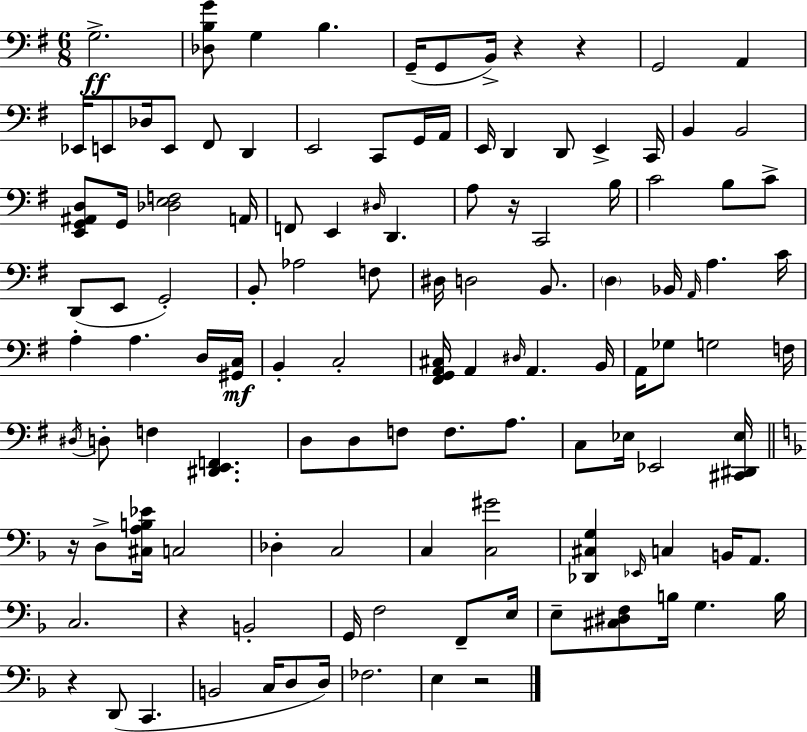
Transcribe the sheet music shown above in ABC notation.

X:1
T:
M:6/8
L:1/8
K:G clef=bass
!ff!!accent!G,6 | [_D,B,G] G,2 B,3 | (!tenuto!G,,/2 G,, !accent!B,,/2) z2 z2 | G,,4 A,,2 |
_E,,/2 =E,, _D,/2 =E,, F,, =D,,2 | E,,4 C,, G,,/2 A,,/2 | E,,/2 D,,2 D,, !accent!E,,2 C,,/2 | B,,2 B,,4 |
[E,,G,,^A,,D,] G,,/2 [_D,E,=F,]4 =A,,/2 | =F,, E,,2 {^D,/2} =D,,3 | A, z/2 C,,4 B,/2 | C4 B, !accent!C |
(D,, E,, .G,,4) | .B,, _A,4 =F, | ^D,/2 =D,4 B,,3/2 | D,2 _B,,/2 {A,,/2} A,3 C/2 |
.A,2 A,3 D,/2 !mf![^G,,C,]/2 | .B,,2 .C,4 | [F,,G,,A,,^C,]/2 A,,2 {^D,/2} A,,3 B,,/2 | A,,/2 _G, =G,4 =F,/2 |
{/^D,/2} .=D, =F,2 [^D,,E,,=F,,]3 | D, D, =F, =F,3/2 A,3/2 | C, _E,/2 _E,,4 [^C,,^D,,_E,]/2 ||
K:F clef=bass
z/2 !accent!D, [^C,A,=B,_E]/2 =C,4 | ._D,2 C,4 | C,2 [C,^G]4 | [_D,,^C,G,]2 {_E,,/2} =C,2 =B,,/2 A,,3/2 |
C,6 | z2 .=B,,4 | G,,/2 F,4 !tenuto!F,, E,/2 | !tenuto!E, [^C,^D,F,] =B,/2 G,3 =B,/2 |
z2 (D,, C,,3 | =B,,4 C,/2 D, D,/2) | _F,6 | E,2 z4 |]